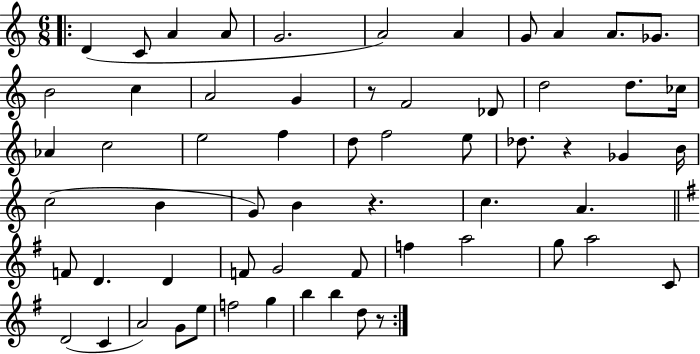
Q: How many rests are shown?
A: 4